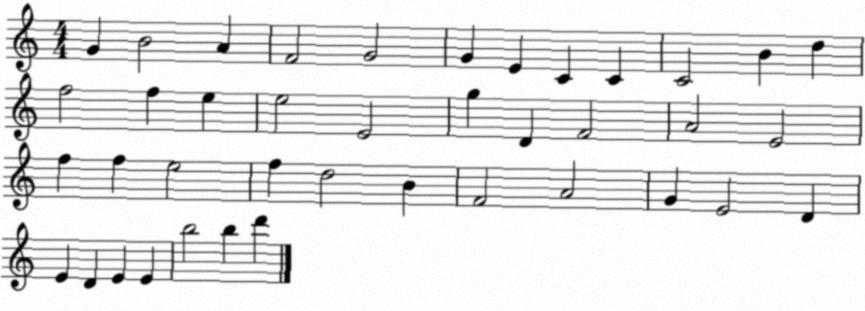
X:1
T:
M:4/4
L:1/8
K:C
G2 B4 A2 | F4 G4 | G2 E2 C2 C2 | C4 B2 d2 |
f4 f2 e2 | e4 E4 | g2 D2 F4 | A4 E4 |
f2 f2 e4 | f2 d4 B2 | F4 A4 | G2 E4 D2 |
E2 D2 E2 E2 | b4 b2 d'2 |]